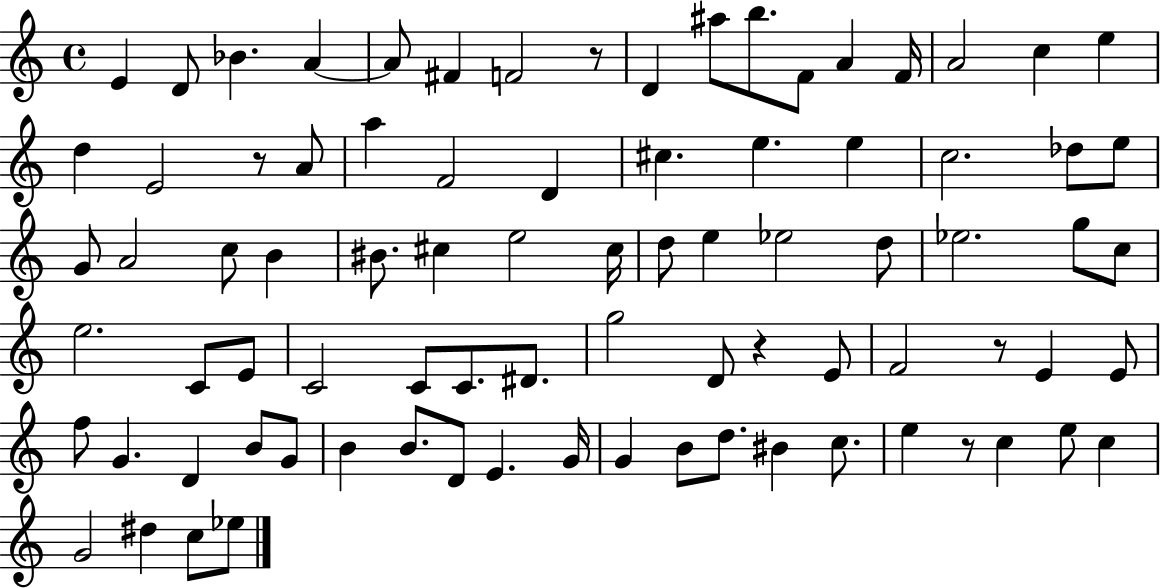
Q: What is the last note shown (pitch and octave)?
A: Eb5